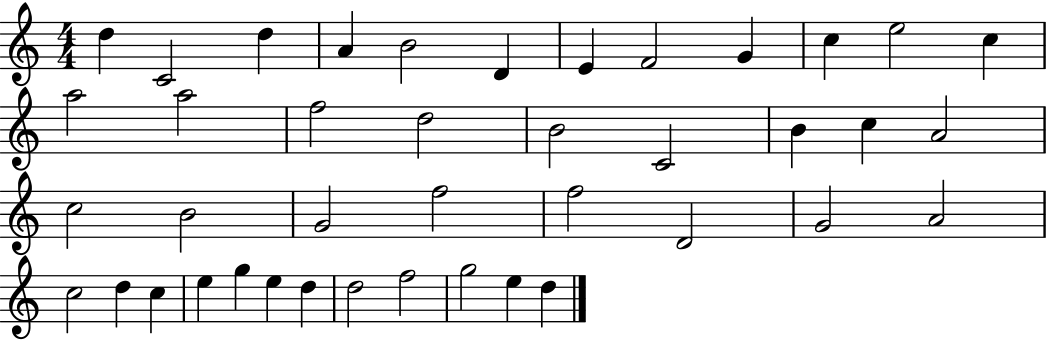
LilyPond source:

{
  \clef treble
  \numericTimeSignature
  \time 4/4
  \key c \major
  d''4 c'2 d''4 | a'4 b'2 d'4 | e'4 f'2 g'4 | c''4 e''2 c''4 | \break a''2 a''2 | f''2 d''2 | b'2 c'2 | b'4 c''4 a'2 | \break c''2 b'2 | g'2 f''2 | f''2 d'2 | g'2 a'2 | \break c''2 d''4 c''4 | e''4 g''4 e''4 d''4 | d''2 f''2 | g''2 e''4 d''4 | \break \bar "|."
}